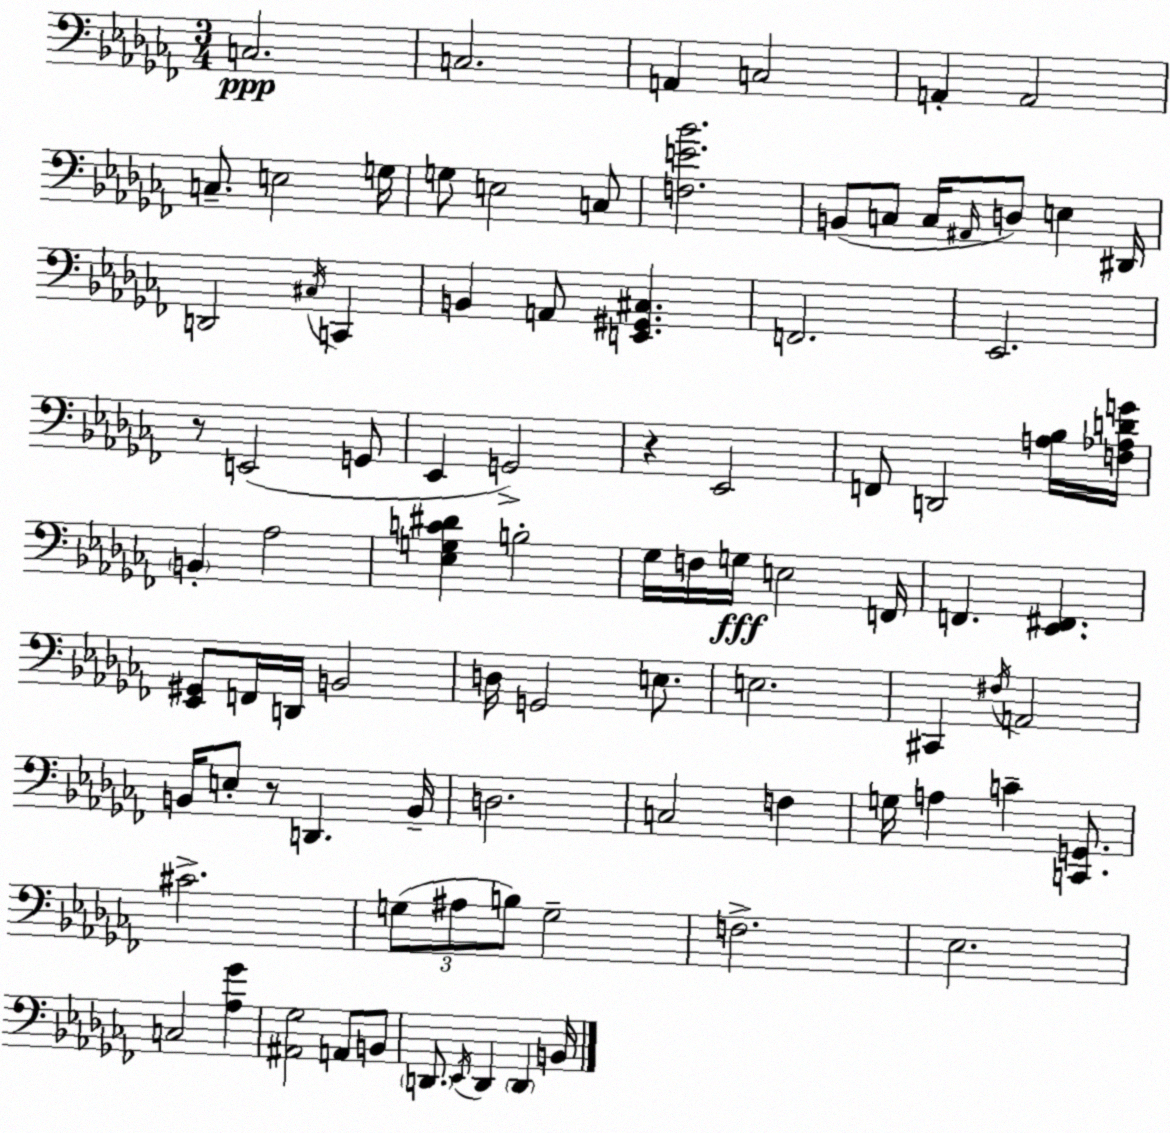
X:1
T:
M:3/4
L:1/8
K:Abm clef=bass
!ppp!=C,6 | =C,6 | =A,,2 =C,4 | .=A,,2 =A,,4 |
!tenuto!=C,3/2 =E,4 =G,/2 | =G, =E,4 =C, | [=F,=EB]6 | (=B,, =C, =C,/2 {^A,,/2} =D,) =E,2 ^D,,/2 |
=D,,4 {/^C,/2} =C,,2 | =B,,2 =A,, [=E,,^G,,^C,]3 | =F,,6 | E,,6 |
z (=E,,4 =G,, | E,,2 !accent!=G,,4) | z2 E,,4 | =F,, =D,,4 [=A,B,]/2 [=F,_A,=D=G]/2 |
.=B,,2 A,4 | [E,=G,=C^D]2 .=B,4 | G,/2 =F,/2 !fff!=G,/2 =E,4 =F,,/2 | =F,,3 [E,,^F,,]3 |
[E,,^G,,] =F,,/2 =D,,/2 =B,,4 | =D,/2 =G,,4 =E,3/2 | =E,6 | ^C,,2 {/^F,/2} =A,,4 |
=B,,/2 .=E, z =D,,3 !tenuto!=B,,/2 | =D,6 | =C,4 =F,2 | =G,/2 =A,2 !tenuto!=C2 [=C,,=G,,]3/2 |
!accent!^C6 | (3(=G, ^A, =B,) !tenuto!=G,4 | !accent!=F,6 | E,6 |
=C,4 [A,G]2 | [^A,,G,]4 =A,, =B,, | =D,,3/2 {/E,,/2} =D,,2 =D,,2 =B,,/2 |]